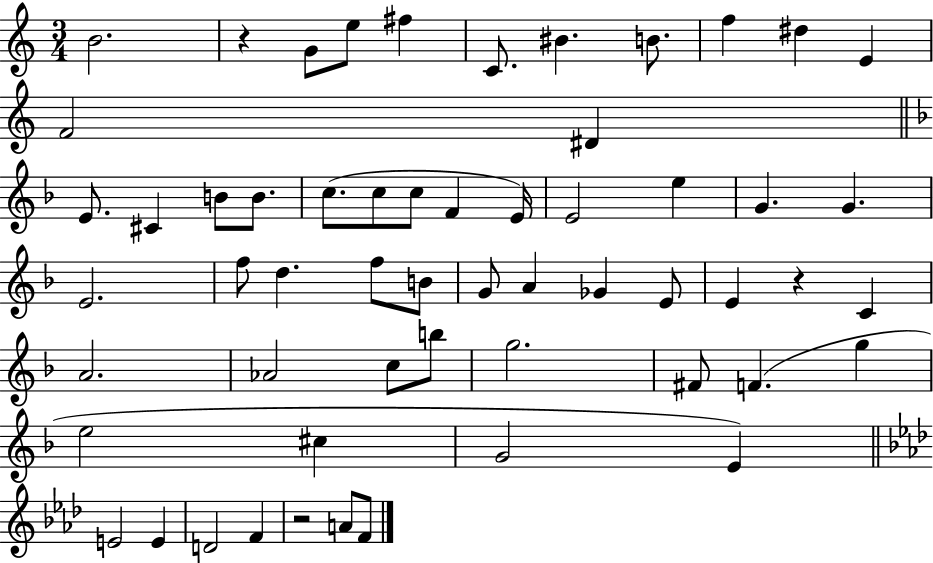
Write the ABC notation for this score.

X:1
T:
M:3/4
L:1/8
K:C
B6 | z2 G e ^f2 | C3/2 ^B3 =B3/2 | f2 ^d2 E2 |
F4 ^D2 ||
K:Dm
E3/2 ^C2 =B =B3/2 | (c3/2 c c F2 E/2) | E4 e2 | G3 G3 |
E6 | f d3 f =B | G A2 _G2 E | E2 z2 C2 |
A6 | _A4 c =b | g6 | ^F (=F3 g2 |
e4 ^c2 | G4 E2) ||
K:Ab
=E4 =E2 | =D4 F2 | z4 =A F |]